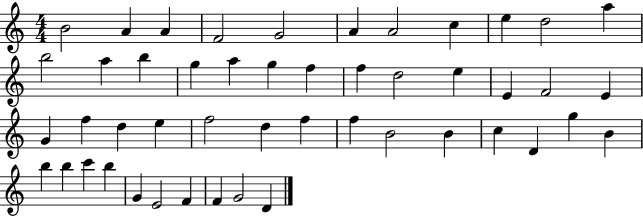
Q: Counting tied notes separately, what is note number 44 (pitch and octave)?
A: E4